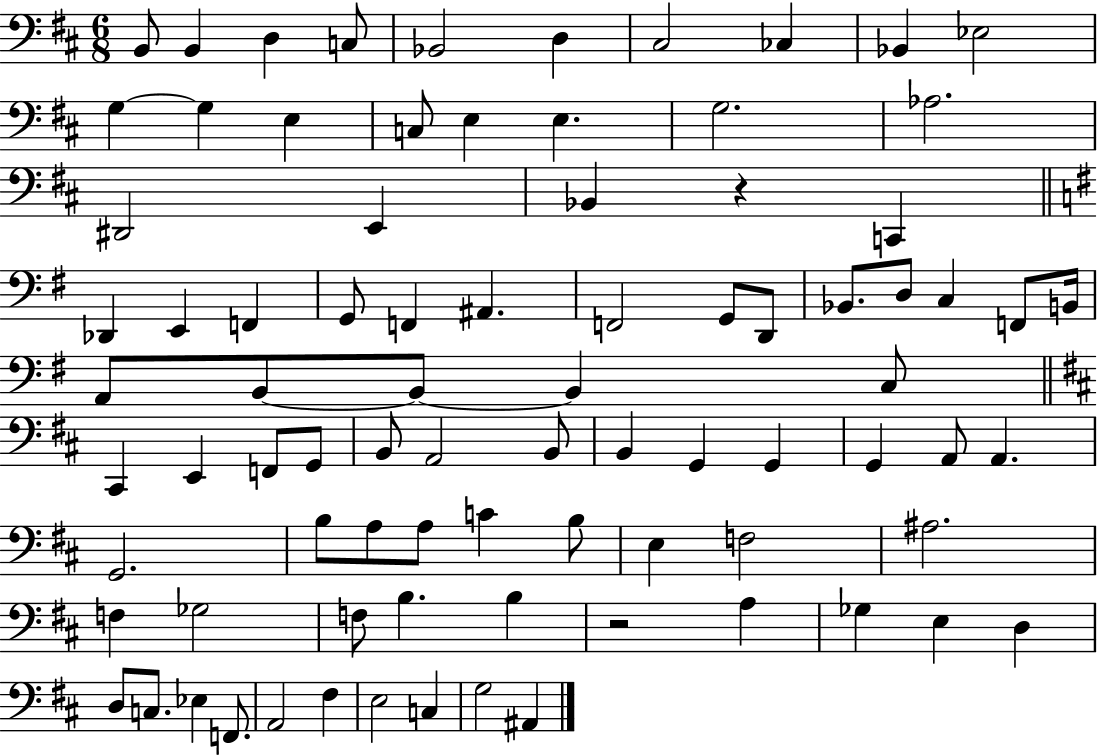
X:1
T:
M:6/8
L:1/8
K:D clef=bass
B,, B,,2 D,2 =C, | _B,,4 D,2 | C,4 _C,2 | _B,,2 _E,4 |
G,2- G,2 E,2 | =C, E,2 E,3 | G,6 | _A,6 |
^D,,4 E,,2 | _B,,2 z2 =C,,2 ||
K:Em clef=bass
_D,,2 E,,2 =F,,2 | G,, =F,,2 ^A,,3 | =F,,4 G,, D,, | _B,,3/2 D, C,2 =F,, =B,,/2 |
A,, B,,- B,,- B,,2 C, ||
K:D clef=bass
C,,2 E,,2 =F,, G,, | B,, A,,4 B,, | B,,2 G,,2 G,,2 | G,,2 A,, A,,3 |
G,,6 | B, A, A, =C2 B, | E,2 =F,4 | ^A,6 |
=F,2 _G,4 | =F, B,3 B,2 | z4 A,2 | _G,2 E,2 D,2 |
D, =C,3/2 _E,2 =F,,3/2 | A,,4 F,2 | E,4 =C,2 | G,4 ^A,,2 |]